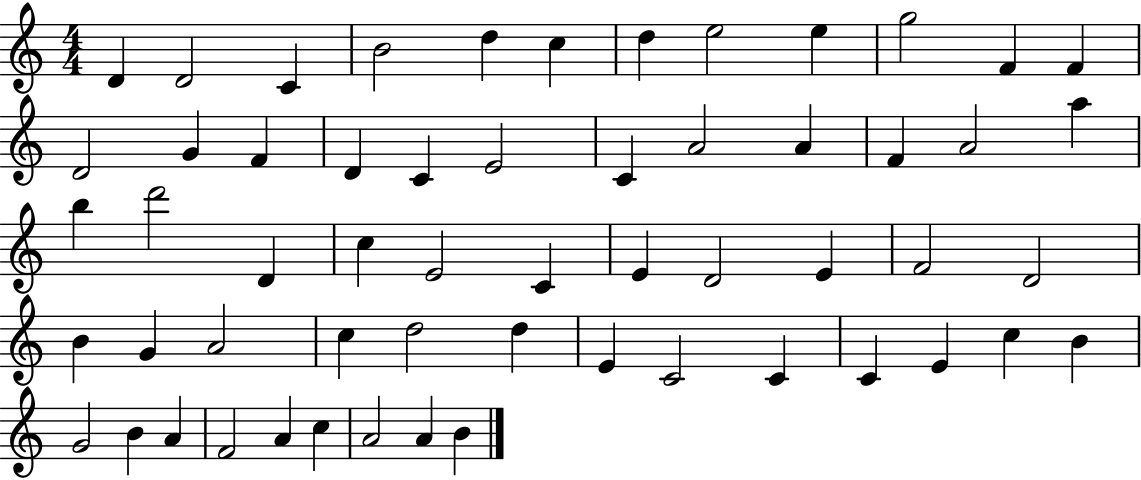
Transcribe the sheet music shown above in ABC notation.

X:1
T:
M:4/4
L:1/8
K:C
D2 D4 C2 | B4 d2 c2 | d2 e4 e2 | g4 F2 F2 |
D4 G2 F2 | D2 C2 E4 | C2 A4 A2 | F2 A4 a2 |
b2 d'4 D2 | c2 E4 C2 | E2 D4 E2 | F4 D4 |
B2 G2 A4 | c2 d4 d2 | E2 C4 C2 | C2 E2 c2 B2 |
G4 B2 A2 | F4 A2 c2 | A4 A2 B2 |]